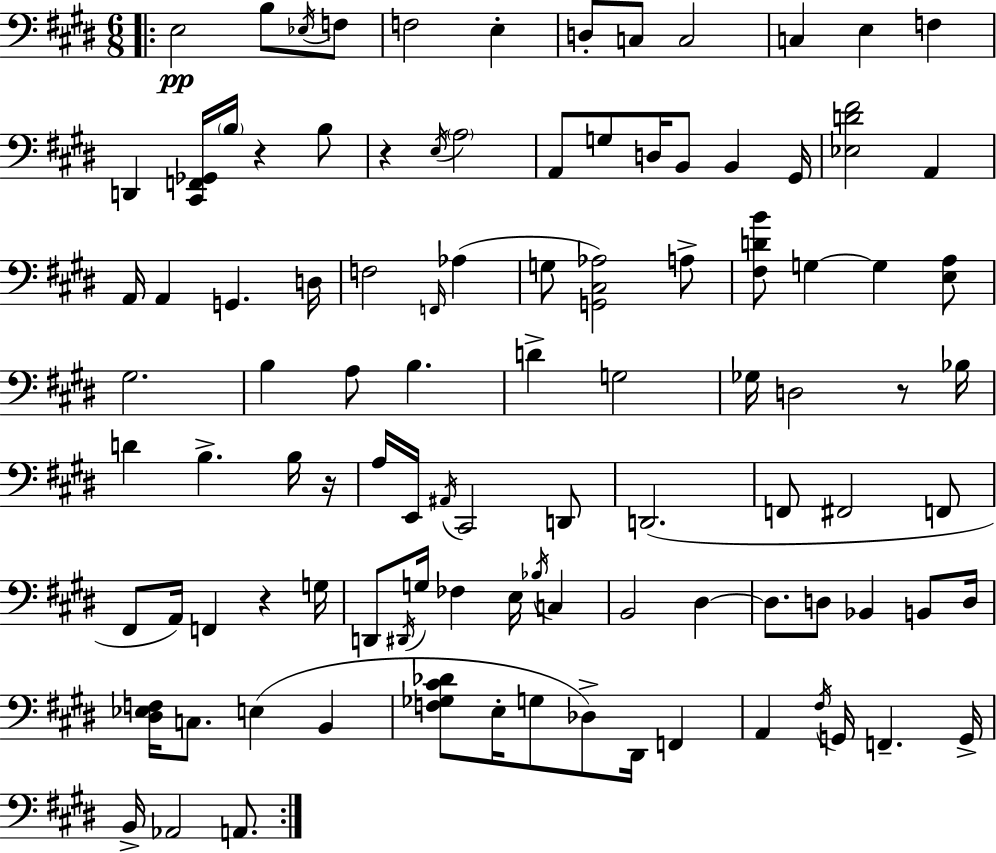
{
  \clef bass
  \numericTimeSignature
  \time 6/8
  \key e \major
  \repeat volta 2 { \bar ".|:" e2\pp b8 \acciaccatura { ees16 } f8 | f2 e4-. | d8-. c8 c2 | c4 e4 f4 | \break d,4 <cis, f, ges,>16 \parenthesize b16 r4 b8 | r4 \acciaccatura { e16 } \parenthesize a2 | a,8 g8 d16 b,8 b,4 gis,16 | <ees d' fis'>2 a,4 | \break a,16 a,4 g,4. d16 | f2 \grace { f,16 } aes4( | g8 <g, cis aes>2) a8-> | <fis d' b'>8 g4~ g4 <e a>8 | \break gis2. | b4 a8 b4. | d'4-> g2 | ges16 d2 r8 bes16 | \break d'4 b4.-> b16 r16 | a16 e,16 \acciaccatura { ais,16 } cis,2 d,8 | d,2.( | f,8 fis,2 f,8 | \break fis,8 a,16) f,4 r4 g16 | d,8 \acciaccatura { dis,16 } g16 fes4 e16 \acciaccatura { bes16 } c4 | b,2 dis4~ | dis8. d8 bes,4 b,8 d16 | \break <dis ees f>16 c8. e4( b,4 | <f ges cis' des'>8 e16-. g8 des8->) dis,16 f,4 | a,4 \acciaccatura { fis16 } g,16 f,4.-- g,16-> | b,16-> aes,2 a,8. | \break }
}